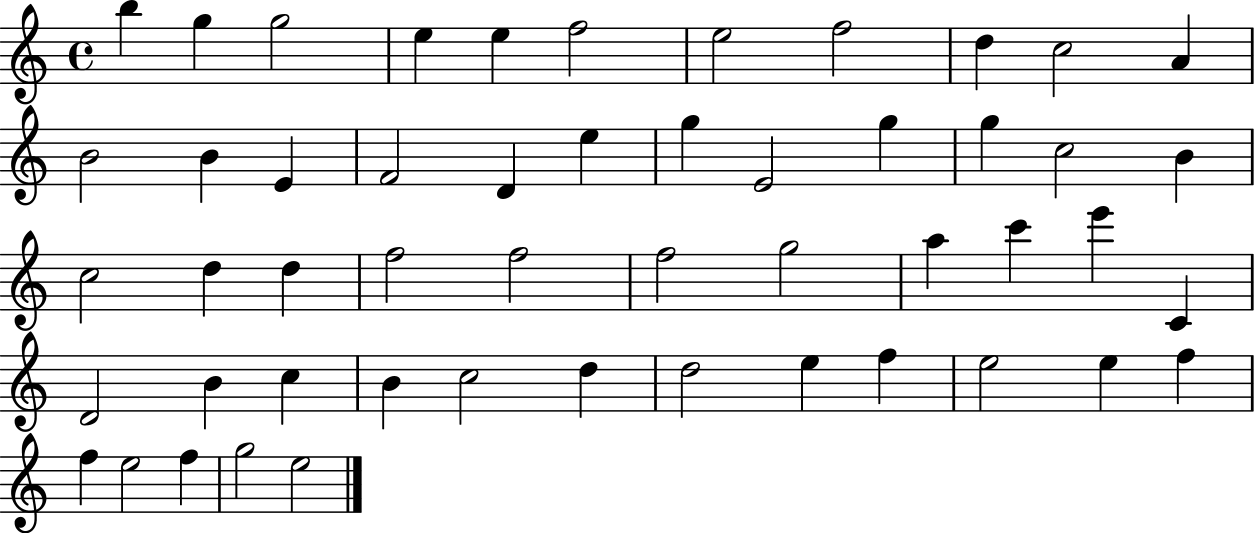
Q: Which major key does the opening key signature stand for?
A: C major